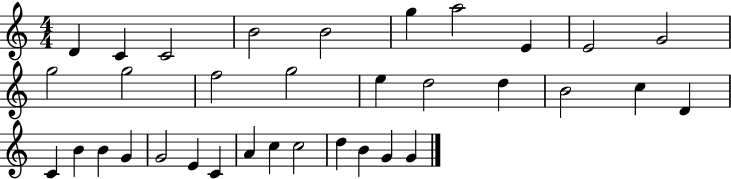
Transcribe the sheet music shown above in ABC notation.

X:1
T:
M:4/4
L:1/8
K:C
D2 C2 C4 | B4 B4 | g2 a4 E2 | E4 G4 |
g4 g4 | f4 g4 | e2 d4 d2 | B4 c2 D2 |
C2 B2 B2 G2 | G4 E2 C2 | A2 c2 c4 | d2 B2 G2 G2 |]